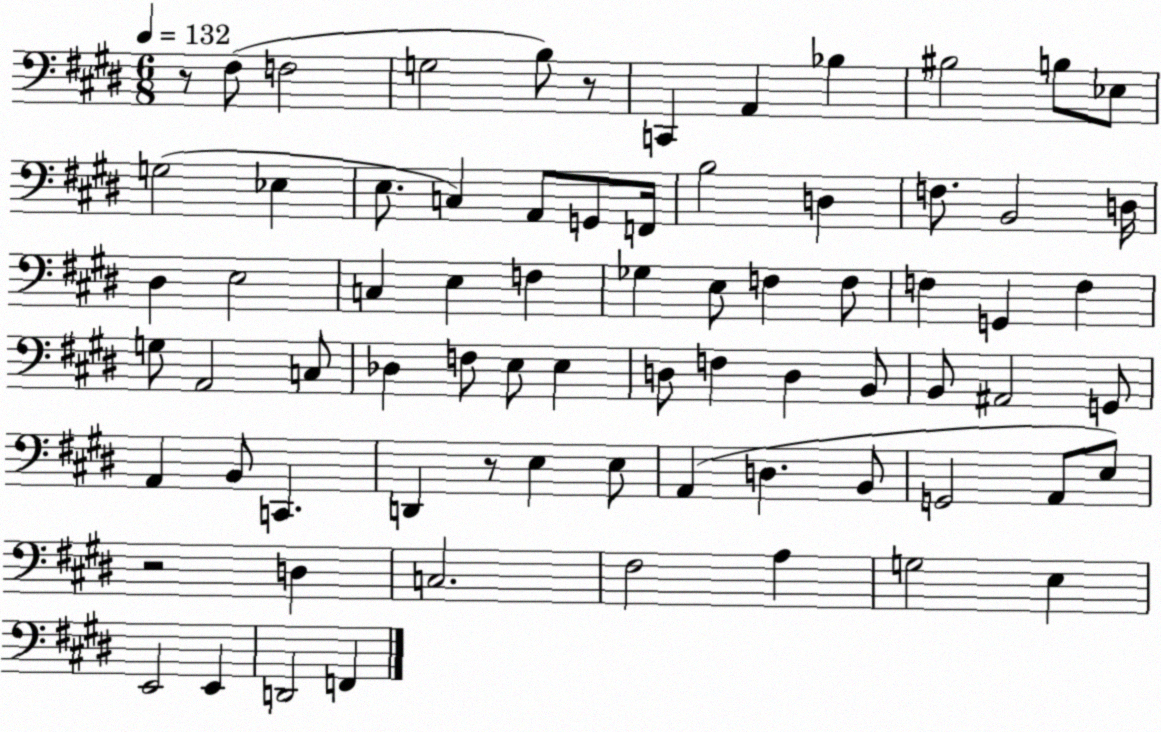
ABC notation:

X:1
T:
M:6/8
L:1/8
Q:1/4=132
K:E clef=bass
z (F, =F,4 | =G,4 B,) z | =C,,2 A,,2 _B,2 | ^B,4 =B, _E, |
(=G,4 _E,2 | E,3/2 =C,2) A,, =G,, =F,,/2 | B,4 =D,2 | =F,3/2 B,,4 =D,/2 |
D,2 E,4 | =C,2 E,2 =F,2 | _G,2 E, =F,2 =F, | =F,2 =G,,2 =F,2 |
=G, A,,4 =C, | _D,2 =F, E, E,2 | =D, =F,2 =D,2 B,, | B,, ^A,,4 =G,, |
A,,2 B,, =C,,3 | =D,,2 z E,2 E, | (A,,2 =D,3 B,, | =G,,4 A,, E,) |
z4 =D,2 | =C,6 | F,4 A,2 | =G,4 E,2 |
E,,4 E,,2 | =D,,4 =F,,2 |]